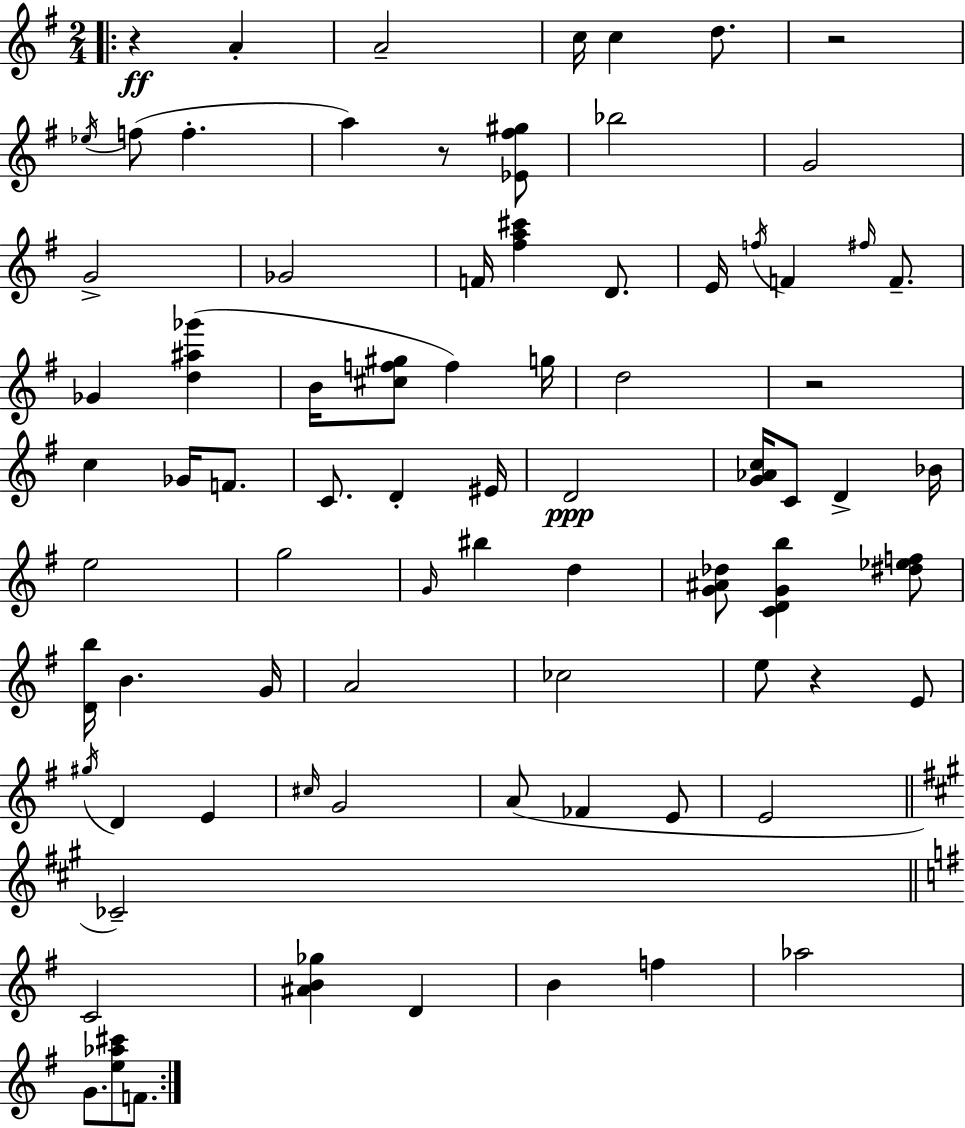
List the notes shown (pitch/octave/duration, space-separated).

R/q A4/q A4/h C5/s C5/q D5/e. R/h {Eb5/s} F5/e F5/q. A5/q R/e [Eb4,F#5,G#5]/e Bb5/h G4/h G4/h Gb4/h F4/s [F#5,A5,C#6]/q D4/e. E4/s {F5/s} F4/q {F#5/s} F4/e. Gb4/q [D5,A#5,Gb6]/q B4/s [C#5,F5,G#5]/e F5/q G5/s D5/h R/h C5/q Gb4/s F4/e. C4/e. D4/q E#4/s D4/h [G4,Ab4,C5]/s C4/e D4/q Bb4/s E5/h G5/h {G4/s} B#5/q D5/q [G4,A#4,Db5]/e [C4,D4,G4,B5]/q [D#5,Eb5,F5]/e [D4,B5]/s B4/q. G4/s A4/h Cb5/h E5/e R/q E4/e {G#5/s} D4/q E4/q {C#5/s} G4/h A4/e Fb4/q E4/e E4/h Cb4/h C4/h [A#4,B4,Gb5]/q D4/q B4/q F5/q Ab5/h G4/e. [E5,Ab5,C#6]/e F4/e.